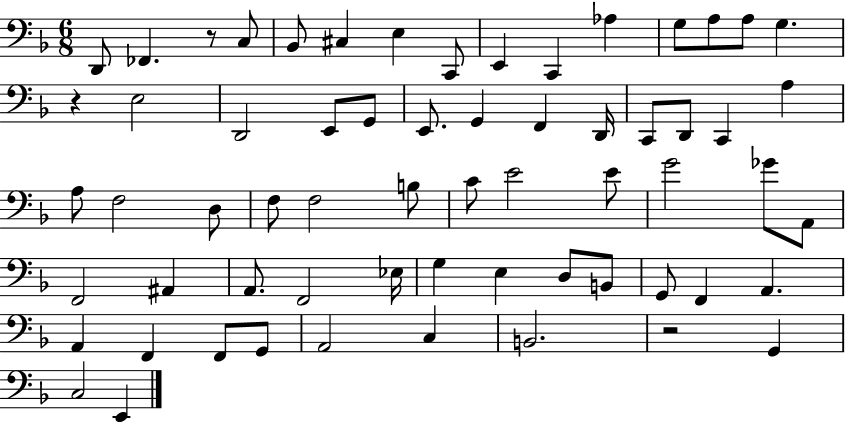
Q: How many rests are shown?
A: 3